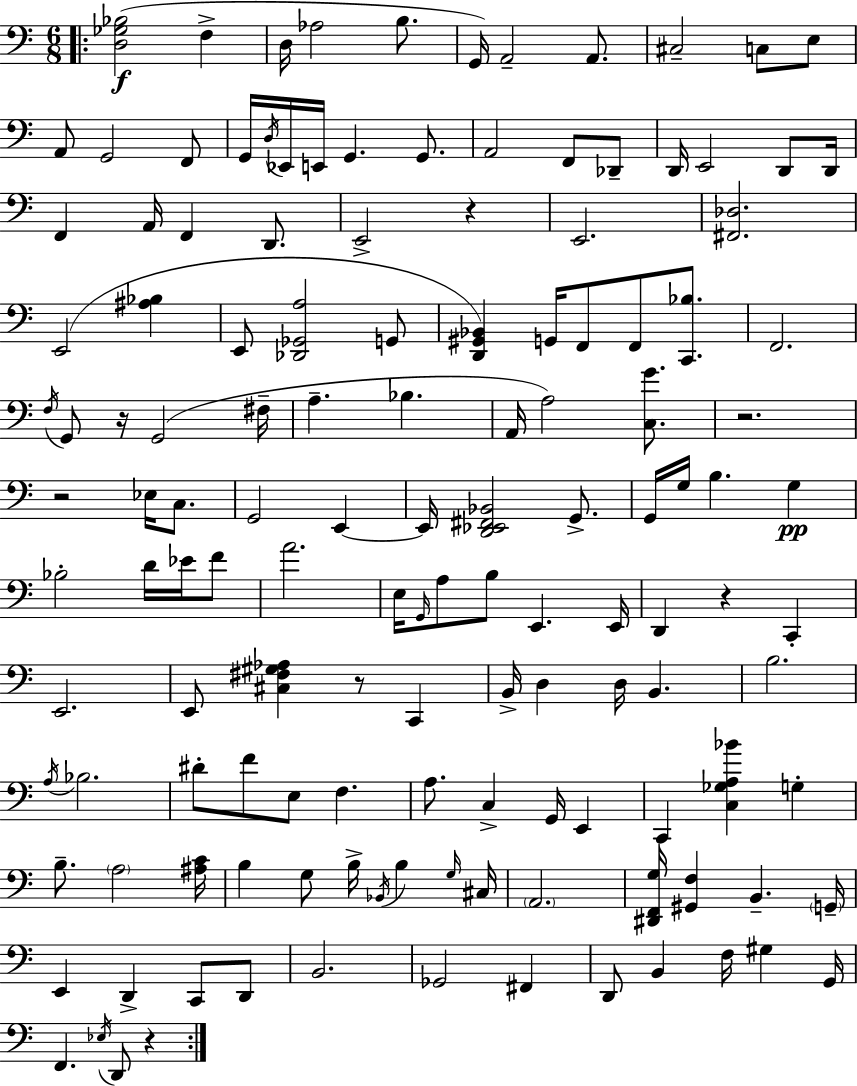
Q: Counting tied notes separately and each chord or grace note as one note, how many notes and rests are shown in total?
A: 137